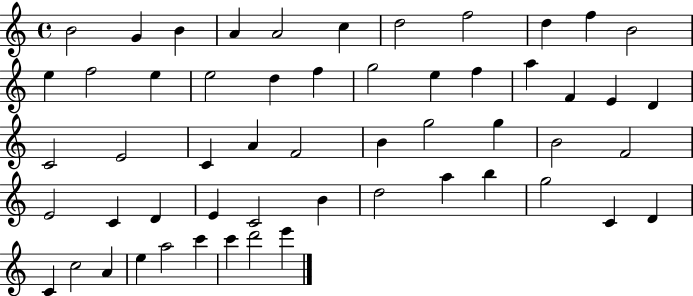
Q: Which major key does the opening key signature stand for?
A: C major